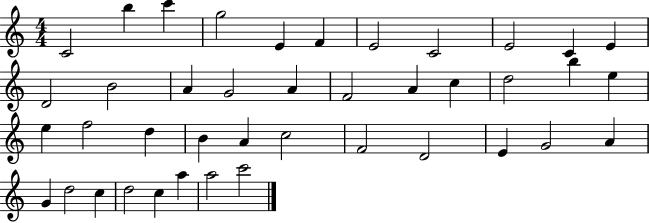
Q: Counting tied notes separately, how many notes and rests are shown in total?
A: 41